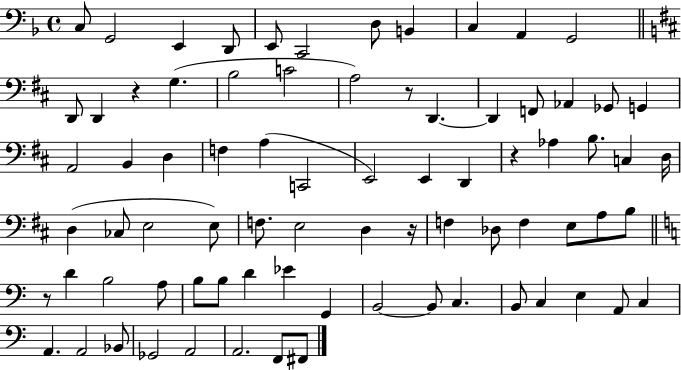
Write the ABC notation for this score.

X:1
T:
M:C
L:1/8
K:F clef=bass
C, G,,4 E,,2 D,, | E,, C,,4 D, =B,,2 | C,2 A,,2 G,,4 ||
K:D clef=bass
D,, D,,2 z2 (G,3 | B,4 =C4 | A,4) z D,,3- | D,,2 =F,, _A,,2 _G,, =G,,2 |
A,,4 B,,2 D,2 | =F,2 (A,2 =C,,4 | E,,4) E,,2 D,,2 | z2 _A,2 B,3/2 =C,2 D,/2 |
(D,2 _C, E,4 E,) | =F,3/2 E,4 D,2 z/2 | =F,2 _D, =F,2 E, A, B, ||
K:Am clef=bass
z D2 B,4 A, | B, B, D2 _E2 G,,2 | B,,4- B,, C,3 | B,, C,2 E,2 A,, C,2 |
A,,3 A,,4 _B,, | _G,,4 A,,4 | A,,6 F,, ^F,, |]